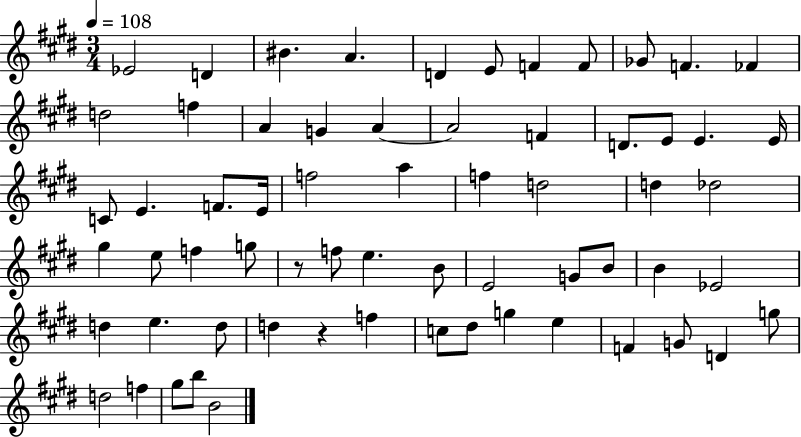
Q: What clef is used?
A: treble